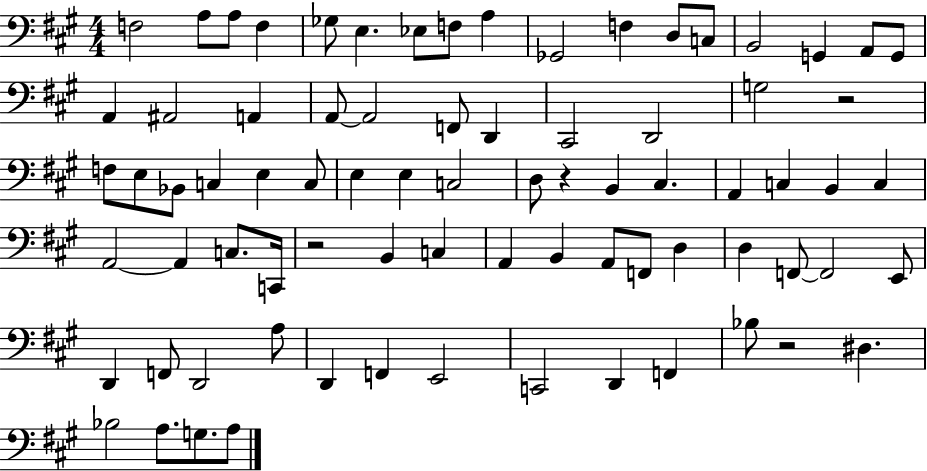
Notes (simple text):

F3/h A3/e A3/e F3/q Gb3/e E3/q. Eb3/e F3/e A3/q Gb2/h F3/q D3/e C3/e B2/h G2/q A2/e G2/e A2/q A#2/h A2/q A2/e A2/h F2/e D2/q C#2/h D2/h G3/h R/h F3/e E3/e Bb2/e C3/q E3/q C3/e E3/q E3/q C3/h D3/e R/q B2/q C#3/q. A2/q C3/q B2/q C3/q A2/h A2/q C3/e. C2/s R/h B2/q C3/q A2/q B2/q A2/e F2/e D3/q D3/q F2/e F2/h E2/e D2/q F2/e D2/h A3/e D2/q F2/q E2/h C2/h D2/q F2/q Bb3/e R/h D#3/q. Bb3/h A3/e. G3/e. A3/e